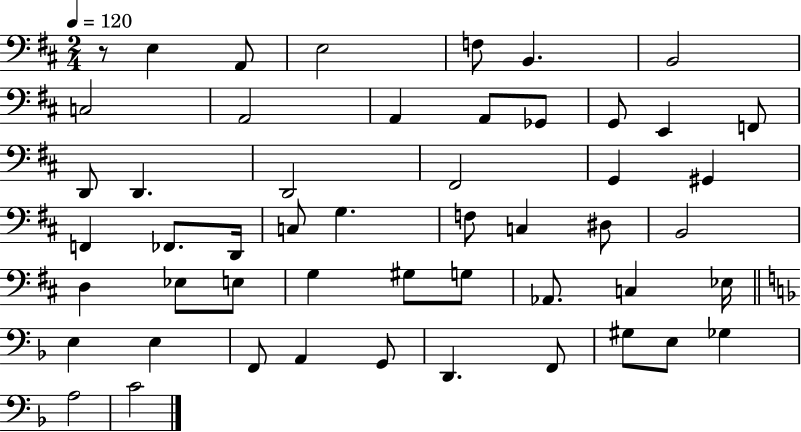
{
  \clef bass
  \numericTimeSignature
  \time 2/4
  \key d \major
  \tempo 4 = 120
  r8 e4 a,8 | e2 | f8 b,4. | b,2 | \break c2 | a,2 | a,4 a,8 ges,8 | g,8 e,4 f,8 | \break d,8 d,4. | d,2 | fis,2 | g,4 gis,4 | \break f,4 fes,8. d,16 | c8 g4. | f8 c4 dis8 | b,2 | \break d4 ees8 e8 | g4 gis8 g8 | aes,8. c4 ees16 | \bar "||" \break \key f \major e4 e4 | f,8 a,4 g,8 | d,4. f,8 | gis8 e8 ges4 | \break a2 | c'2 | \bar "|."
}